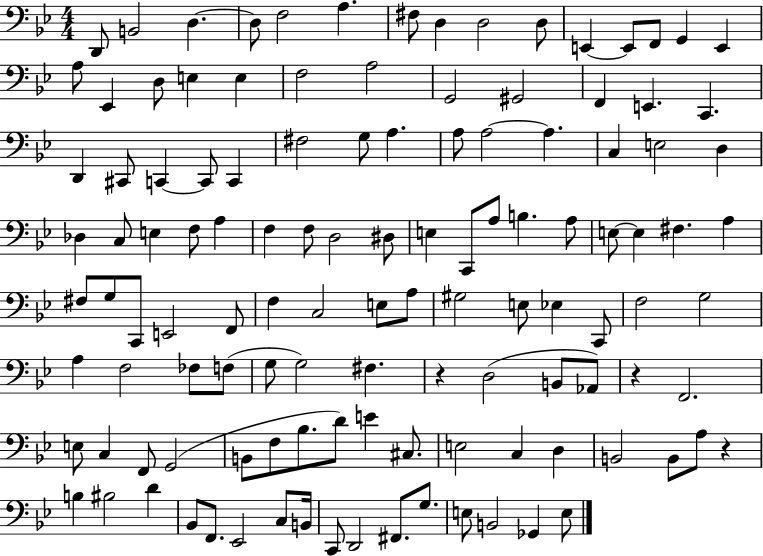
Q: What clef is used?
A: bass